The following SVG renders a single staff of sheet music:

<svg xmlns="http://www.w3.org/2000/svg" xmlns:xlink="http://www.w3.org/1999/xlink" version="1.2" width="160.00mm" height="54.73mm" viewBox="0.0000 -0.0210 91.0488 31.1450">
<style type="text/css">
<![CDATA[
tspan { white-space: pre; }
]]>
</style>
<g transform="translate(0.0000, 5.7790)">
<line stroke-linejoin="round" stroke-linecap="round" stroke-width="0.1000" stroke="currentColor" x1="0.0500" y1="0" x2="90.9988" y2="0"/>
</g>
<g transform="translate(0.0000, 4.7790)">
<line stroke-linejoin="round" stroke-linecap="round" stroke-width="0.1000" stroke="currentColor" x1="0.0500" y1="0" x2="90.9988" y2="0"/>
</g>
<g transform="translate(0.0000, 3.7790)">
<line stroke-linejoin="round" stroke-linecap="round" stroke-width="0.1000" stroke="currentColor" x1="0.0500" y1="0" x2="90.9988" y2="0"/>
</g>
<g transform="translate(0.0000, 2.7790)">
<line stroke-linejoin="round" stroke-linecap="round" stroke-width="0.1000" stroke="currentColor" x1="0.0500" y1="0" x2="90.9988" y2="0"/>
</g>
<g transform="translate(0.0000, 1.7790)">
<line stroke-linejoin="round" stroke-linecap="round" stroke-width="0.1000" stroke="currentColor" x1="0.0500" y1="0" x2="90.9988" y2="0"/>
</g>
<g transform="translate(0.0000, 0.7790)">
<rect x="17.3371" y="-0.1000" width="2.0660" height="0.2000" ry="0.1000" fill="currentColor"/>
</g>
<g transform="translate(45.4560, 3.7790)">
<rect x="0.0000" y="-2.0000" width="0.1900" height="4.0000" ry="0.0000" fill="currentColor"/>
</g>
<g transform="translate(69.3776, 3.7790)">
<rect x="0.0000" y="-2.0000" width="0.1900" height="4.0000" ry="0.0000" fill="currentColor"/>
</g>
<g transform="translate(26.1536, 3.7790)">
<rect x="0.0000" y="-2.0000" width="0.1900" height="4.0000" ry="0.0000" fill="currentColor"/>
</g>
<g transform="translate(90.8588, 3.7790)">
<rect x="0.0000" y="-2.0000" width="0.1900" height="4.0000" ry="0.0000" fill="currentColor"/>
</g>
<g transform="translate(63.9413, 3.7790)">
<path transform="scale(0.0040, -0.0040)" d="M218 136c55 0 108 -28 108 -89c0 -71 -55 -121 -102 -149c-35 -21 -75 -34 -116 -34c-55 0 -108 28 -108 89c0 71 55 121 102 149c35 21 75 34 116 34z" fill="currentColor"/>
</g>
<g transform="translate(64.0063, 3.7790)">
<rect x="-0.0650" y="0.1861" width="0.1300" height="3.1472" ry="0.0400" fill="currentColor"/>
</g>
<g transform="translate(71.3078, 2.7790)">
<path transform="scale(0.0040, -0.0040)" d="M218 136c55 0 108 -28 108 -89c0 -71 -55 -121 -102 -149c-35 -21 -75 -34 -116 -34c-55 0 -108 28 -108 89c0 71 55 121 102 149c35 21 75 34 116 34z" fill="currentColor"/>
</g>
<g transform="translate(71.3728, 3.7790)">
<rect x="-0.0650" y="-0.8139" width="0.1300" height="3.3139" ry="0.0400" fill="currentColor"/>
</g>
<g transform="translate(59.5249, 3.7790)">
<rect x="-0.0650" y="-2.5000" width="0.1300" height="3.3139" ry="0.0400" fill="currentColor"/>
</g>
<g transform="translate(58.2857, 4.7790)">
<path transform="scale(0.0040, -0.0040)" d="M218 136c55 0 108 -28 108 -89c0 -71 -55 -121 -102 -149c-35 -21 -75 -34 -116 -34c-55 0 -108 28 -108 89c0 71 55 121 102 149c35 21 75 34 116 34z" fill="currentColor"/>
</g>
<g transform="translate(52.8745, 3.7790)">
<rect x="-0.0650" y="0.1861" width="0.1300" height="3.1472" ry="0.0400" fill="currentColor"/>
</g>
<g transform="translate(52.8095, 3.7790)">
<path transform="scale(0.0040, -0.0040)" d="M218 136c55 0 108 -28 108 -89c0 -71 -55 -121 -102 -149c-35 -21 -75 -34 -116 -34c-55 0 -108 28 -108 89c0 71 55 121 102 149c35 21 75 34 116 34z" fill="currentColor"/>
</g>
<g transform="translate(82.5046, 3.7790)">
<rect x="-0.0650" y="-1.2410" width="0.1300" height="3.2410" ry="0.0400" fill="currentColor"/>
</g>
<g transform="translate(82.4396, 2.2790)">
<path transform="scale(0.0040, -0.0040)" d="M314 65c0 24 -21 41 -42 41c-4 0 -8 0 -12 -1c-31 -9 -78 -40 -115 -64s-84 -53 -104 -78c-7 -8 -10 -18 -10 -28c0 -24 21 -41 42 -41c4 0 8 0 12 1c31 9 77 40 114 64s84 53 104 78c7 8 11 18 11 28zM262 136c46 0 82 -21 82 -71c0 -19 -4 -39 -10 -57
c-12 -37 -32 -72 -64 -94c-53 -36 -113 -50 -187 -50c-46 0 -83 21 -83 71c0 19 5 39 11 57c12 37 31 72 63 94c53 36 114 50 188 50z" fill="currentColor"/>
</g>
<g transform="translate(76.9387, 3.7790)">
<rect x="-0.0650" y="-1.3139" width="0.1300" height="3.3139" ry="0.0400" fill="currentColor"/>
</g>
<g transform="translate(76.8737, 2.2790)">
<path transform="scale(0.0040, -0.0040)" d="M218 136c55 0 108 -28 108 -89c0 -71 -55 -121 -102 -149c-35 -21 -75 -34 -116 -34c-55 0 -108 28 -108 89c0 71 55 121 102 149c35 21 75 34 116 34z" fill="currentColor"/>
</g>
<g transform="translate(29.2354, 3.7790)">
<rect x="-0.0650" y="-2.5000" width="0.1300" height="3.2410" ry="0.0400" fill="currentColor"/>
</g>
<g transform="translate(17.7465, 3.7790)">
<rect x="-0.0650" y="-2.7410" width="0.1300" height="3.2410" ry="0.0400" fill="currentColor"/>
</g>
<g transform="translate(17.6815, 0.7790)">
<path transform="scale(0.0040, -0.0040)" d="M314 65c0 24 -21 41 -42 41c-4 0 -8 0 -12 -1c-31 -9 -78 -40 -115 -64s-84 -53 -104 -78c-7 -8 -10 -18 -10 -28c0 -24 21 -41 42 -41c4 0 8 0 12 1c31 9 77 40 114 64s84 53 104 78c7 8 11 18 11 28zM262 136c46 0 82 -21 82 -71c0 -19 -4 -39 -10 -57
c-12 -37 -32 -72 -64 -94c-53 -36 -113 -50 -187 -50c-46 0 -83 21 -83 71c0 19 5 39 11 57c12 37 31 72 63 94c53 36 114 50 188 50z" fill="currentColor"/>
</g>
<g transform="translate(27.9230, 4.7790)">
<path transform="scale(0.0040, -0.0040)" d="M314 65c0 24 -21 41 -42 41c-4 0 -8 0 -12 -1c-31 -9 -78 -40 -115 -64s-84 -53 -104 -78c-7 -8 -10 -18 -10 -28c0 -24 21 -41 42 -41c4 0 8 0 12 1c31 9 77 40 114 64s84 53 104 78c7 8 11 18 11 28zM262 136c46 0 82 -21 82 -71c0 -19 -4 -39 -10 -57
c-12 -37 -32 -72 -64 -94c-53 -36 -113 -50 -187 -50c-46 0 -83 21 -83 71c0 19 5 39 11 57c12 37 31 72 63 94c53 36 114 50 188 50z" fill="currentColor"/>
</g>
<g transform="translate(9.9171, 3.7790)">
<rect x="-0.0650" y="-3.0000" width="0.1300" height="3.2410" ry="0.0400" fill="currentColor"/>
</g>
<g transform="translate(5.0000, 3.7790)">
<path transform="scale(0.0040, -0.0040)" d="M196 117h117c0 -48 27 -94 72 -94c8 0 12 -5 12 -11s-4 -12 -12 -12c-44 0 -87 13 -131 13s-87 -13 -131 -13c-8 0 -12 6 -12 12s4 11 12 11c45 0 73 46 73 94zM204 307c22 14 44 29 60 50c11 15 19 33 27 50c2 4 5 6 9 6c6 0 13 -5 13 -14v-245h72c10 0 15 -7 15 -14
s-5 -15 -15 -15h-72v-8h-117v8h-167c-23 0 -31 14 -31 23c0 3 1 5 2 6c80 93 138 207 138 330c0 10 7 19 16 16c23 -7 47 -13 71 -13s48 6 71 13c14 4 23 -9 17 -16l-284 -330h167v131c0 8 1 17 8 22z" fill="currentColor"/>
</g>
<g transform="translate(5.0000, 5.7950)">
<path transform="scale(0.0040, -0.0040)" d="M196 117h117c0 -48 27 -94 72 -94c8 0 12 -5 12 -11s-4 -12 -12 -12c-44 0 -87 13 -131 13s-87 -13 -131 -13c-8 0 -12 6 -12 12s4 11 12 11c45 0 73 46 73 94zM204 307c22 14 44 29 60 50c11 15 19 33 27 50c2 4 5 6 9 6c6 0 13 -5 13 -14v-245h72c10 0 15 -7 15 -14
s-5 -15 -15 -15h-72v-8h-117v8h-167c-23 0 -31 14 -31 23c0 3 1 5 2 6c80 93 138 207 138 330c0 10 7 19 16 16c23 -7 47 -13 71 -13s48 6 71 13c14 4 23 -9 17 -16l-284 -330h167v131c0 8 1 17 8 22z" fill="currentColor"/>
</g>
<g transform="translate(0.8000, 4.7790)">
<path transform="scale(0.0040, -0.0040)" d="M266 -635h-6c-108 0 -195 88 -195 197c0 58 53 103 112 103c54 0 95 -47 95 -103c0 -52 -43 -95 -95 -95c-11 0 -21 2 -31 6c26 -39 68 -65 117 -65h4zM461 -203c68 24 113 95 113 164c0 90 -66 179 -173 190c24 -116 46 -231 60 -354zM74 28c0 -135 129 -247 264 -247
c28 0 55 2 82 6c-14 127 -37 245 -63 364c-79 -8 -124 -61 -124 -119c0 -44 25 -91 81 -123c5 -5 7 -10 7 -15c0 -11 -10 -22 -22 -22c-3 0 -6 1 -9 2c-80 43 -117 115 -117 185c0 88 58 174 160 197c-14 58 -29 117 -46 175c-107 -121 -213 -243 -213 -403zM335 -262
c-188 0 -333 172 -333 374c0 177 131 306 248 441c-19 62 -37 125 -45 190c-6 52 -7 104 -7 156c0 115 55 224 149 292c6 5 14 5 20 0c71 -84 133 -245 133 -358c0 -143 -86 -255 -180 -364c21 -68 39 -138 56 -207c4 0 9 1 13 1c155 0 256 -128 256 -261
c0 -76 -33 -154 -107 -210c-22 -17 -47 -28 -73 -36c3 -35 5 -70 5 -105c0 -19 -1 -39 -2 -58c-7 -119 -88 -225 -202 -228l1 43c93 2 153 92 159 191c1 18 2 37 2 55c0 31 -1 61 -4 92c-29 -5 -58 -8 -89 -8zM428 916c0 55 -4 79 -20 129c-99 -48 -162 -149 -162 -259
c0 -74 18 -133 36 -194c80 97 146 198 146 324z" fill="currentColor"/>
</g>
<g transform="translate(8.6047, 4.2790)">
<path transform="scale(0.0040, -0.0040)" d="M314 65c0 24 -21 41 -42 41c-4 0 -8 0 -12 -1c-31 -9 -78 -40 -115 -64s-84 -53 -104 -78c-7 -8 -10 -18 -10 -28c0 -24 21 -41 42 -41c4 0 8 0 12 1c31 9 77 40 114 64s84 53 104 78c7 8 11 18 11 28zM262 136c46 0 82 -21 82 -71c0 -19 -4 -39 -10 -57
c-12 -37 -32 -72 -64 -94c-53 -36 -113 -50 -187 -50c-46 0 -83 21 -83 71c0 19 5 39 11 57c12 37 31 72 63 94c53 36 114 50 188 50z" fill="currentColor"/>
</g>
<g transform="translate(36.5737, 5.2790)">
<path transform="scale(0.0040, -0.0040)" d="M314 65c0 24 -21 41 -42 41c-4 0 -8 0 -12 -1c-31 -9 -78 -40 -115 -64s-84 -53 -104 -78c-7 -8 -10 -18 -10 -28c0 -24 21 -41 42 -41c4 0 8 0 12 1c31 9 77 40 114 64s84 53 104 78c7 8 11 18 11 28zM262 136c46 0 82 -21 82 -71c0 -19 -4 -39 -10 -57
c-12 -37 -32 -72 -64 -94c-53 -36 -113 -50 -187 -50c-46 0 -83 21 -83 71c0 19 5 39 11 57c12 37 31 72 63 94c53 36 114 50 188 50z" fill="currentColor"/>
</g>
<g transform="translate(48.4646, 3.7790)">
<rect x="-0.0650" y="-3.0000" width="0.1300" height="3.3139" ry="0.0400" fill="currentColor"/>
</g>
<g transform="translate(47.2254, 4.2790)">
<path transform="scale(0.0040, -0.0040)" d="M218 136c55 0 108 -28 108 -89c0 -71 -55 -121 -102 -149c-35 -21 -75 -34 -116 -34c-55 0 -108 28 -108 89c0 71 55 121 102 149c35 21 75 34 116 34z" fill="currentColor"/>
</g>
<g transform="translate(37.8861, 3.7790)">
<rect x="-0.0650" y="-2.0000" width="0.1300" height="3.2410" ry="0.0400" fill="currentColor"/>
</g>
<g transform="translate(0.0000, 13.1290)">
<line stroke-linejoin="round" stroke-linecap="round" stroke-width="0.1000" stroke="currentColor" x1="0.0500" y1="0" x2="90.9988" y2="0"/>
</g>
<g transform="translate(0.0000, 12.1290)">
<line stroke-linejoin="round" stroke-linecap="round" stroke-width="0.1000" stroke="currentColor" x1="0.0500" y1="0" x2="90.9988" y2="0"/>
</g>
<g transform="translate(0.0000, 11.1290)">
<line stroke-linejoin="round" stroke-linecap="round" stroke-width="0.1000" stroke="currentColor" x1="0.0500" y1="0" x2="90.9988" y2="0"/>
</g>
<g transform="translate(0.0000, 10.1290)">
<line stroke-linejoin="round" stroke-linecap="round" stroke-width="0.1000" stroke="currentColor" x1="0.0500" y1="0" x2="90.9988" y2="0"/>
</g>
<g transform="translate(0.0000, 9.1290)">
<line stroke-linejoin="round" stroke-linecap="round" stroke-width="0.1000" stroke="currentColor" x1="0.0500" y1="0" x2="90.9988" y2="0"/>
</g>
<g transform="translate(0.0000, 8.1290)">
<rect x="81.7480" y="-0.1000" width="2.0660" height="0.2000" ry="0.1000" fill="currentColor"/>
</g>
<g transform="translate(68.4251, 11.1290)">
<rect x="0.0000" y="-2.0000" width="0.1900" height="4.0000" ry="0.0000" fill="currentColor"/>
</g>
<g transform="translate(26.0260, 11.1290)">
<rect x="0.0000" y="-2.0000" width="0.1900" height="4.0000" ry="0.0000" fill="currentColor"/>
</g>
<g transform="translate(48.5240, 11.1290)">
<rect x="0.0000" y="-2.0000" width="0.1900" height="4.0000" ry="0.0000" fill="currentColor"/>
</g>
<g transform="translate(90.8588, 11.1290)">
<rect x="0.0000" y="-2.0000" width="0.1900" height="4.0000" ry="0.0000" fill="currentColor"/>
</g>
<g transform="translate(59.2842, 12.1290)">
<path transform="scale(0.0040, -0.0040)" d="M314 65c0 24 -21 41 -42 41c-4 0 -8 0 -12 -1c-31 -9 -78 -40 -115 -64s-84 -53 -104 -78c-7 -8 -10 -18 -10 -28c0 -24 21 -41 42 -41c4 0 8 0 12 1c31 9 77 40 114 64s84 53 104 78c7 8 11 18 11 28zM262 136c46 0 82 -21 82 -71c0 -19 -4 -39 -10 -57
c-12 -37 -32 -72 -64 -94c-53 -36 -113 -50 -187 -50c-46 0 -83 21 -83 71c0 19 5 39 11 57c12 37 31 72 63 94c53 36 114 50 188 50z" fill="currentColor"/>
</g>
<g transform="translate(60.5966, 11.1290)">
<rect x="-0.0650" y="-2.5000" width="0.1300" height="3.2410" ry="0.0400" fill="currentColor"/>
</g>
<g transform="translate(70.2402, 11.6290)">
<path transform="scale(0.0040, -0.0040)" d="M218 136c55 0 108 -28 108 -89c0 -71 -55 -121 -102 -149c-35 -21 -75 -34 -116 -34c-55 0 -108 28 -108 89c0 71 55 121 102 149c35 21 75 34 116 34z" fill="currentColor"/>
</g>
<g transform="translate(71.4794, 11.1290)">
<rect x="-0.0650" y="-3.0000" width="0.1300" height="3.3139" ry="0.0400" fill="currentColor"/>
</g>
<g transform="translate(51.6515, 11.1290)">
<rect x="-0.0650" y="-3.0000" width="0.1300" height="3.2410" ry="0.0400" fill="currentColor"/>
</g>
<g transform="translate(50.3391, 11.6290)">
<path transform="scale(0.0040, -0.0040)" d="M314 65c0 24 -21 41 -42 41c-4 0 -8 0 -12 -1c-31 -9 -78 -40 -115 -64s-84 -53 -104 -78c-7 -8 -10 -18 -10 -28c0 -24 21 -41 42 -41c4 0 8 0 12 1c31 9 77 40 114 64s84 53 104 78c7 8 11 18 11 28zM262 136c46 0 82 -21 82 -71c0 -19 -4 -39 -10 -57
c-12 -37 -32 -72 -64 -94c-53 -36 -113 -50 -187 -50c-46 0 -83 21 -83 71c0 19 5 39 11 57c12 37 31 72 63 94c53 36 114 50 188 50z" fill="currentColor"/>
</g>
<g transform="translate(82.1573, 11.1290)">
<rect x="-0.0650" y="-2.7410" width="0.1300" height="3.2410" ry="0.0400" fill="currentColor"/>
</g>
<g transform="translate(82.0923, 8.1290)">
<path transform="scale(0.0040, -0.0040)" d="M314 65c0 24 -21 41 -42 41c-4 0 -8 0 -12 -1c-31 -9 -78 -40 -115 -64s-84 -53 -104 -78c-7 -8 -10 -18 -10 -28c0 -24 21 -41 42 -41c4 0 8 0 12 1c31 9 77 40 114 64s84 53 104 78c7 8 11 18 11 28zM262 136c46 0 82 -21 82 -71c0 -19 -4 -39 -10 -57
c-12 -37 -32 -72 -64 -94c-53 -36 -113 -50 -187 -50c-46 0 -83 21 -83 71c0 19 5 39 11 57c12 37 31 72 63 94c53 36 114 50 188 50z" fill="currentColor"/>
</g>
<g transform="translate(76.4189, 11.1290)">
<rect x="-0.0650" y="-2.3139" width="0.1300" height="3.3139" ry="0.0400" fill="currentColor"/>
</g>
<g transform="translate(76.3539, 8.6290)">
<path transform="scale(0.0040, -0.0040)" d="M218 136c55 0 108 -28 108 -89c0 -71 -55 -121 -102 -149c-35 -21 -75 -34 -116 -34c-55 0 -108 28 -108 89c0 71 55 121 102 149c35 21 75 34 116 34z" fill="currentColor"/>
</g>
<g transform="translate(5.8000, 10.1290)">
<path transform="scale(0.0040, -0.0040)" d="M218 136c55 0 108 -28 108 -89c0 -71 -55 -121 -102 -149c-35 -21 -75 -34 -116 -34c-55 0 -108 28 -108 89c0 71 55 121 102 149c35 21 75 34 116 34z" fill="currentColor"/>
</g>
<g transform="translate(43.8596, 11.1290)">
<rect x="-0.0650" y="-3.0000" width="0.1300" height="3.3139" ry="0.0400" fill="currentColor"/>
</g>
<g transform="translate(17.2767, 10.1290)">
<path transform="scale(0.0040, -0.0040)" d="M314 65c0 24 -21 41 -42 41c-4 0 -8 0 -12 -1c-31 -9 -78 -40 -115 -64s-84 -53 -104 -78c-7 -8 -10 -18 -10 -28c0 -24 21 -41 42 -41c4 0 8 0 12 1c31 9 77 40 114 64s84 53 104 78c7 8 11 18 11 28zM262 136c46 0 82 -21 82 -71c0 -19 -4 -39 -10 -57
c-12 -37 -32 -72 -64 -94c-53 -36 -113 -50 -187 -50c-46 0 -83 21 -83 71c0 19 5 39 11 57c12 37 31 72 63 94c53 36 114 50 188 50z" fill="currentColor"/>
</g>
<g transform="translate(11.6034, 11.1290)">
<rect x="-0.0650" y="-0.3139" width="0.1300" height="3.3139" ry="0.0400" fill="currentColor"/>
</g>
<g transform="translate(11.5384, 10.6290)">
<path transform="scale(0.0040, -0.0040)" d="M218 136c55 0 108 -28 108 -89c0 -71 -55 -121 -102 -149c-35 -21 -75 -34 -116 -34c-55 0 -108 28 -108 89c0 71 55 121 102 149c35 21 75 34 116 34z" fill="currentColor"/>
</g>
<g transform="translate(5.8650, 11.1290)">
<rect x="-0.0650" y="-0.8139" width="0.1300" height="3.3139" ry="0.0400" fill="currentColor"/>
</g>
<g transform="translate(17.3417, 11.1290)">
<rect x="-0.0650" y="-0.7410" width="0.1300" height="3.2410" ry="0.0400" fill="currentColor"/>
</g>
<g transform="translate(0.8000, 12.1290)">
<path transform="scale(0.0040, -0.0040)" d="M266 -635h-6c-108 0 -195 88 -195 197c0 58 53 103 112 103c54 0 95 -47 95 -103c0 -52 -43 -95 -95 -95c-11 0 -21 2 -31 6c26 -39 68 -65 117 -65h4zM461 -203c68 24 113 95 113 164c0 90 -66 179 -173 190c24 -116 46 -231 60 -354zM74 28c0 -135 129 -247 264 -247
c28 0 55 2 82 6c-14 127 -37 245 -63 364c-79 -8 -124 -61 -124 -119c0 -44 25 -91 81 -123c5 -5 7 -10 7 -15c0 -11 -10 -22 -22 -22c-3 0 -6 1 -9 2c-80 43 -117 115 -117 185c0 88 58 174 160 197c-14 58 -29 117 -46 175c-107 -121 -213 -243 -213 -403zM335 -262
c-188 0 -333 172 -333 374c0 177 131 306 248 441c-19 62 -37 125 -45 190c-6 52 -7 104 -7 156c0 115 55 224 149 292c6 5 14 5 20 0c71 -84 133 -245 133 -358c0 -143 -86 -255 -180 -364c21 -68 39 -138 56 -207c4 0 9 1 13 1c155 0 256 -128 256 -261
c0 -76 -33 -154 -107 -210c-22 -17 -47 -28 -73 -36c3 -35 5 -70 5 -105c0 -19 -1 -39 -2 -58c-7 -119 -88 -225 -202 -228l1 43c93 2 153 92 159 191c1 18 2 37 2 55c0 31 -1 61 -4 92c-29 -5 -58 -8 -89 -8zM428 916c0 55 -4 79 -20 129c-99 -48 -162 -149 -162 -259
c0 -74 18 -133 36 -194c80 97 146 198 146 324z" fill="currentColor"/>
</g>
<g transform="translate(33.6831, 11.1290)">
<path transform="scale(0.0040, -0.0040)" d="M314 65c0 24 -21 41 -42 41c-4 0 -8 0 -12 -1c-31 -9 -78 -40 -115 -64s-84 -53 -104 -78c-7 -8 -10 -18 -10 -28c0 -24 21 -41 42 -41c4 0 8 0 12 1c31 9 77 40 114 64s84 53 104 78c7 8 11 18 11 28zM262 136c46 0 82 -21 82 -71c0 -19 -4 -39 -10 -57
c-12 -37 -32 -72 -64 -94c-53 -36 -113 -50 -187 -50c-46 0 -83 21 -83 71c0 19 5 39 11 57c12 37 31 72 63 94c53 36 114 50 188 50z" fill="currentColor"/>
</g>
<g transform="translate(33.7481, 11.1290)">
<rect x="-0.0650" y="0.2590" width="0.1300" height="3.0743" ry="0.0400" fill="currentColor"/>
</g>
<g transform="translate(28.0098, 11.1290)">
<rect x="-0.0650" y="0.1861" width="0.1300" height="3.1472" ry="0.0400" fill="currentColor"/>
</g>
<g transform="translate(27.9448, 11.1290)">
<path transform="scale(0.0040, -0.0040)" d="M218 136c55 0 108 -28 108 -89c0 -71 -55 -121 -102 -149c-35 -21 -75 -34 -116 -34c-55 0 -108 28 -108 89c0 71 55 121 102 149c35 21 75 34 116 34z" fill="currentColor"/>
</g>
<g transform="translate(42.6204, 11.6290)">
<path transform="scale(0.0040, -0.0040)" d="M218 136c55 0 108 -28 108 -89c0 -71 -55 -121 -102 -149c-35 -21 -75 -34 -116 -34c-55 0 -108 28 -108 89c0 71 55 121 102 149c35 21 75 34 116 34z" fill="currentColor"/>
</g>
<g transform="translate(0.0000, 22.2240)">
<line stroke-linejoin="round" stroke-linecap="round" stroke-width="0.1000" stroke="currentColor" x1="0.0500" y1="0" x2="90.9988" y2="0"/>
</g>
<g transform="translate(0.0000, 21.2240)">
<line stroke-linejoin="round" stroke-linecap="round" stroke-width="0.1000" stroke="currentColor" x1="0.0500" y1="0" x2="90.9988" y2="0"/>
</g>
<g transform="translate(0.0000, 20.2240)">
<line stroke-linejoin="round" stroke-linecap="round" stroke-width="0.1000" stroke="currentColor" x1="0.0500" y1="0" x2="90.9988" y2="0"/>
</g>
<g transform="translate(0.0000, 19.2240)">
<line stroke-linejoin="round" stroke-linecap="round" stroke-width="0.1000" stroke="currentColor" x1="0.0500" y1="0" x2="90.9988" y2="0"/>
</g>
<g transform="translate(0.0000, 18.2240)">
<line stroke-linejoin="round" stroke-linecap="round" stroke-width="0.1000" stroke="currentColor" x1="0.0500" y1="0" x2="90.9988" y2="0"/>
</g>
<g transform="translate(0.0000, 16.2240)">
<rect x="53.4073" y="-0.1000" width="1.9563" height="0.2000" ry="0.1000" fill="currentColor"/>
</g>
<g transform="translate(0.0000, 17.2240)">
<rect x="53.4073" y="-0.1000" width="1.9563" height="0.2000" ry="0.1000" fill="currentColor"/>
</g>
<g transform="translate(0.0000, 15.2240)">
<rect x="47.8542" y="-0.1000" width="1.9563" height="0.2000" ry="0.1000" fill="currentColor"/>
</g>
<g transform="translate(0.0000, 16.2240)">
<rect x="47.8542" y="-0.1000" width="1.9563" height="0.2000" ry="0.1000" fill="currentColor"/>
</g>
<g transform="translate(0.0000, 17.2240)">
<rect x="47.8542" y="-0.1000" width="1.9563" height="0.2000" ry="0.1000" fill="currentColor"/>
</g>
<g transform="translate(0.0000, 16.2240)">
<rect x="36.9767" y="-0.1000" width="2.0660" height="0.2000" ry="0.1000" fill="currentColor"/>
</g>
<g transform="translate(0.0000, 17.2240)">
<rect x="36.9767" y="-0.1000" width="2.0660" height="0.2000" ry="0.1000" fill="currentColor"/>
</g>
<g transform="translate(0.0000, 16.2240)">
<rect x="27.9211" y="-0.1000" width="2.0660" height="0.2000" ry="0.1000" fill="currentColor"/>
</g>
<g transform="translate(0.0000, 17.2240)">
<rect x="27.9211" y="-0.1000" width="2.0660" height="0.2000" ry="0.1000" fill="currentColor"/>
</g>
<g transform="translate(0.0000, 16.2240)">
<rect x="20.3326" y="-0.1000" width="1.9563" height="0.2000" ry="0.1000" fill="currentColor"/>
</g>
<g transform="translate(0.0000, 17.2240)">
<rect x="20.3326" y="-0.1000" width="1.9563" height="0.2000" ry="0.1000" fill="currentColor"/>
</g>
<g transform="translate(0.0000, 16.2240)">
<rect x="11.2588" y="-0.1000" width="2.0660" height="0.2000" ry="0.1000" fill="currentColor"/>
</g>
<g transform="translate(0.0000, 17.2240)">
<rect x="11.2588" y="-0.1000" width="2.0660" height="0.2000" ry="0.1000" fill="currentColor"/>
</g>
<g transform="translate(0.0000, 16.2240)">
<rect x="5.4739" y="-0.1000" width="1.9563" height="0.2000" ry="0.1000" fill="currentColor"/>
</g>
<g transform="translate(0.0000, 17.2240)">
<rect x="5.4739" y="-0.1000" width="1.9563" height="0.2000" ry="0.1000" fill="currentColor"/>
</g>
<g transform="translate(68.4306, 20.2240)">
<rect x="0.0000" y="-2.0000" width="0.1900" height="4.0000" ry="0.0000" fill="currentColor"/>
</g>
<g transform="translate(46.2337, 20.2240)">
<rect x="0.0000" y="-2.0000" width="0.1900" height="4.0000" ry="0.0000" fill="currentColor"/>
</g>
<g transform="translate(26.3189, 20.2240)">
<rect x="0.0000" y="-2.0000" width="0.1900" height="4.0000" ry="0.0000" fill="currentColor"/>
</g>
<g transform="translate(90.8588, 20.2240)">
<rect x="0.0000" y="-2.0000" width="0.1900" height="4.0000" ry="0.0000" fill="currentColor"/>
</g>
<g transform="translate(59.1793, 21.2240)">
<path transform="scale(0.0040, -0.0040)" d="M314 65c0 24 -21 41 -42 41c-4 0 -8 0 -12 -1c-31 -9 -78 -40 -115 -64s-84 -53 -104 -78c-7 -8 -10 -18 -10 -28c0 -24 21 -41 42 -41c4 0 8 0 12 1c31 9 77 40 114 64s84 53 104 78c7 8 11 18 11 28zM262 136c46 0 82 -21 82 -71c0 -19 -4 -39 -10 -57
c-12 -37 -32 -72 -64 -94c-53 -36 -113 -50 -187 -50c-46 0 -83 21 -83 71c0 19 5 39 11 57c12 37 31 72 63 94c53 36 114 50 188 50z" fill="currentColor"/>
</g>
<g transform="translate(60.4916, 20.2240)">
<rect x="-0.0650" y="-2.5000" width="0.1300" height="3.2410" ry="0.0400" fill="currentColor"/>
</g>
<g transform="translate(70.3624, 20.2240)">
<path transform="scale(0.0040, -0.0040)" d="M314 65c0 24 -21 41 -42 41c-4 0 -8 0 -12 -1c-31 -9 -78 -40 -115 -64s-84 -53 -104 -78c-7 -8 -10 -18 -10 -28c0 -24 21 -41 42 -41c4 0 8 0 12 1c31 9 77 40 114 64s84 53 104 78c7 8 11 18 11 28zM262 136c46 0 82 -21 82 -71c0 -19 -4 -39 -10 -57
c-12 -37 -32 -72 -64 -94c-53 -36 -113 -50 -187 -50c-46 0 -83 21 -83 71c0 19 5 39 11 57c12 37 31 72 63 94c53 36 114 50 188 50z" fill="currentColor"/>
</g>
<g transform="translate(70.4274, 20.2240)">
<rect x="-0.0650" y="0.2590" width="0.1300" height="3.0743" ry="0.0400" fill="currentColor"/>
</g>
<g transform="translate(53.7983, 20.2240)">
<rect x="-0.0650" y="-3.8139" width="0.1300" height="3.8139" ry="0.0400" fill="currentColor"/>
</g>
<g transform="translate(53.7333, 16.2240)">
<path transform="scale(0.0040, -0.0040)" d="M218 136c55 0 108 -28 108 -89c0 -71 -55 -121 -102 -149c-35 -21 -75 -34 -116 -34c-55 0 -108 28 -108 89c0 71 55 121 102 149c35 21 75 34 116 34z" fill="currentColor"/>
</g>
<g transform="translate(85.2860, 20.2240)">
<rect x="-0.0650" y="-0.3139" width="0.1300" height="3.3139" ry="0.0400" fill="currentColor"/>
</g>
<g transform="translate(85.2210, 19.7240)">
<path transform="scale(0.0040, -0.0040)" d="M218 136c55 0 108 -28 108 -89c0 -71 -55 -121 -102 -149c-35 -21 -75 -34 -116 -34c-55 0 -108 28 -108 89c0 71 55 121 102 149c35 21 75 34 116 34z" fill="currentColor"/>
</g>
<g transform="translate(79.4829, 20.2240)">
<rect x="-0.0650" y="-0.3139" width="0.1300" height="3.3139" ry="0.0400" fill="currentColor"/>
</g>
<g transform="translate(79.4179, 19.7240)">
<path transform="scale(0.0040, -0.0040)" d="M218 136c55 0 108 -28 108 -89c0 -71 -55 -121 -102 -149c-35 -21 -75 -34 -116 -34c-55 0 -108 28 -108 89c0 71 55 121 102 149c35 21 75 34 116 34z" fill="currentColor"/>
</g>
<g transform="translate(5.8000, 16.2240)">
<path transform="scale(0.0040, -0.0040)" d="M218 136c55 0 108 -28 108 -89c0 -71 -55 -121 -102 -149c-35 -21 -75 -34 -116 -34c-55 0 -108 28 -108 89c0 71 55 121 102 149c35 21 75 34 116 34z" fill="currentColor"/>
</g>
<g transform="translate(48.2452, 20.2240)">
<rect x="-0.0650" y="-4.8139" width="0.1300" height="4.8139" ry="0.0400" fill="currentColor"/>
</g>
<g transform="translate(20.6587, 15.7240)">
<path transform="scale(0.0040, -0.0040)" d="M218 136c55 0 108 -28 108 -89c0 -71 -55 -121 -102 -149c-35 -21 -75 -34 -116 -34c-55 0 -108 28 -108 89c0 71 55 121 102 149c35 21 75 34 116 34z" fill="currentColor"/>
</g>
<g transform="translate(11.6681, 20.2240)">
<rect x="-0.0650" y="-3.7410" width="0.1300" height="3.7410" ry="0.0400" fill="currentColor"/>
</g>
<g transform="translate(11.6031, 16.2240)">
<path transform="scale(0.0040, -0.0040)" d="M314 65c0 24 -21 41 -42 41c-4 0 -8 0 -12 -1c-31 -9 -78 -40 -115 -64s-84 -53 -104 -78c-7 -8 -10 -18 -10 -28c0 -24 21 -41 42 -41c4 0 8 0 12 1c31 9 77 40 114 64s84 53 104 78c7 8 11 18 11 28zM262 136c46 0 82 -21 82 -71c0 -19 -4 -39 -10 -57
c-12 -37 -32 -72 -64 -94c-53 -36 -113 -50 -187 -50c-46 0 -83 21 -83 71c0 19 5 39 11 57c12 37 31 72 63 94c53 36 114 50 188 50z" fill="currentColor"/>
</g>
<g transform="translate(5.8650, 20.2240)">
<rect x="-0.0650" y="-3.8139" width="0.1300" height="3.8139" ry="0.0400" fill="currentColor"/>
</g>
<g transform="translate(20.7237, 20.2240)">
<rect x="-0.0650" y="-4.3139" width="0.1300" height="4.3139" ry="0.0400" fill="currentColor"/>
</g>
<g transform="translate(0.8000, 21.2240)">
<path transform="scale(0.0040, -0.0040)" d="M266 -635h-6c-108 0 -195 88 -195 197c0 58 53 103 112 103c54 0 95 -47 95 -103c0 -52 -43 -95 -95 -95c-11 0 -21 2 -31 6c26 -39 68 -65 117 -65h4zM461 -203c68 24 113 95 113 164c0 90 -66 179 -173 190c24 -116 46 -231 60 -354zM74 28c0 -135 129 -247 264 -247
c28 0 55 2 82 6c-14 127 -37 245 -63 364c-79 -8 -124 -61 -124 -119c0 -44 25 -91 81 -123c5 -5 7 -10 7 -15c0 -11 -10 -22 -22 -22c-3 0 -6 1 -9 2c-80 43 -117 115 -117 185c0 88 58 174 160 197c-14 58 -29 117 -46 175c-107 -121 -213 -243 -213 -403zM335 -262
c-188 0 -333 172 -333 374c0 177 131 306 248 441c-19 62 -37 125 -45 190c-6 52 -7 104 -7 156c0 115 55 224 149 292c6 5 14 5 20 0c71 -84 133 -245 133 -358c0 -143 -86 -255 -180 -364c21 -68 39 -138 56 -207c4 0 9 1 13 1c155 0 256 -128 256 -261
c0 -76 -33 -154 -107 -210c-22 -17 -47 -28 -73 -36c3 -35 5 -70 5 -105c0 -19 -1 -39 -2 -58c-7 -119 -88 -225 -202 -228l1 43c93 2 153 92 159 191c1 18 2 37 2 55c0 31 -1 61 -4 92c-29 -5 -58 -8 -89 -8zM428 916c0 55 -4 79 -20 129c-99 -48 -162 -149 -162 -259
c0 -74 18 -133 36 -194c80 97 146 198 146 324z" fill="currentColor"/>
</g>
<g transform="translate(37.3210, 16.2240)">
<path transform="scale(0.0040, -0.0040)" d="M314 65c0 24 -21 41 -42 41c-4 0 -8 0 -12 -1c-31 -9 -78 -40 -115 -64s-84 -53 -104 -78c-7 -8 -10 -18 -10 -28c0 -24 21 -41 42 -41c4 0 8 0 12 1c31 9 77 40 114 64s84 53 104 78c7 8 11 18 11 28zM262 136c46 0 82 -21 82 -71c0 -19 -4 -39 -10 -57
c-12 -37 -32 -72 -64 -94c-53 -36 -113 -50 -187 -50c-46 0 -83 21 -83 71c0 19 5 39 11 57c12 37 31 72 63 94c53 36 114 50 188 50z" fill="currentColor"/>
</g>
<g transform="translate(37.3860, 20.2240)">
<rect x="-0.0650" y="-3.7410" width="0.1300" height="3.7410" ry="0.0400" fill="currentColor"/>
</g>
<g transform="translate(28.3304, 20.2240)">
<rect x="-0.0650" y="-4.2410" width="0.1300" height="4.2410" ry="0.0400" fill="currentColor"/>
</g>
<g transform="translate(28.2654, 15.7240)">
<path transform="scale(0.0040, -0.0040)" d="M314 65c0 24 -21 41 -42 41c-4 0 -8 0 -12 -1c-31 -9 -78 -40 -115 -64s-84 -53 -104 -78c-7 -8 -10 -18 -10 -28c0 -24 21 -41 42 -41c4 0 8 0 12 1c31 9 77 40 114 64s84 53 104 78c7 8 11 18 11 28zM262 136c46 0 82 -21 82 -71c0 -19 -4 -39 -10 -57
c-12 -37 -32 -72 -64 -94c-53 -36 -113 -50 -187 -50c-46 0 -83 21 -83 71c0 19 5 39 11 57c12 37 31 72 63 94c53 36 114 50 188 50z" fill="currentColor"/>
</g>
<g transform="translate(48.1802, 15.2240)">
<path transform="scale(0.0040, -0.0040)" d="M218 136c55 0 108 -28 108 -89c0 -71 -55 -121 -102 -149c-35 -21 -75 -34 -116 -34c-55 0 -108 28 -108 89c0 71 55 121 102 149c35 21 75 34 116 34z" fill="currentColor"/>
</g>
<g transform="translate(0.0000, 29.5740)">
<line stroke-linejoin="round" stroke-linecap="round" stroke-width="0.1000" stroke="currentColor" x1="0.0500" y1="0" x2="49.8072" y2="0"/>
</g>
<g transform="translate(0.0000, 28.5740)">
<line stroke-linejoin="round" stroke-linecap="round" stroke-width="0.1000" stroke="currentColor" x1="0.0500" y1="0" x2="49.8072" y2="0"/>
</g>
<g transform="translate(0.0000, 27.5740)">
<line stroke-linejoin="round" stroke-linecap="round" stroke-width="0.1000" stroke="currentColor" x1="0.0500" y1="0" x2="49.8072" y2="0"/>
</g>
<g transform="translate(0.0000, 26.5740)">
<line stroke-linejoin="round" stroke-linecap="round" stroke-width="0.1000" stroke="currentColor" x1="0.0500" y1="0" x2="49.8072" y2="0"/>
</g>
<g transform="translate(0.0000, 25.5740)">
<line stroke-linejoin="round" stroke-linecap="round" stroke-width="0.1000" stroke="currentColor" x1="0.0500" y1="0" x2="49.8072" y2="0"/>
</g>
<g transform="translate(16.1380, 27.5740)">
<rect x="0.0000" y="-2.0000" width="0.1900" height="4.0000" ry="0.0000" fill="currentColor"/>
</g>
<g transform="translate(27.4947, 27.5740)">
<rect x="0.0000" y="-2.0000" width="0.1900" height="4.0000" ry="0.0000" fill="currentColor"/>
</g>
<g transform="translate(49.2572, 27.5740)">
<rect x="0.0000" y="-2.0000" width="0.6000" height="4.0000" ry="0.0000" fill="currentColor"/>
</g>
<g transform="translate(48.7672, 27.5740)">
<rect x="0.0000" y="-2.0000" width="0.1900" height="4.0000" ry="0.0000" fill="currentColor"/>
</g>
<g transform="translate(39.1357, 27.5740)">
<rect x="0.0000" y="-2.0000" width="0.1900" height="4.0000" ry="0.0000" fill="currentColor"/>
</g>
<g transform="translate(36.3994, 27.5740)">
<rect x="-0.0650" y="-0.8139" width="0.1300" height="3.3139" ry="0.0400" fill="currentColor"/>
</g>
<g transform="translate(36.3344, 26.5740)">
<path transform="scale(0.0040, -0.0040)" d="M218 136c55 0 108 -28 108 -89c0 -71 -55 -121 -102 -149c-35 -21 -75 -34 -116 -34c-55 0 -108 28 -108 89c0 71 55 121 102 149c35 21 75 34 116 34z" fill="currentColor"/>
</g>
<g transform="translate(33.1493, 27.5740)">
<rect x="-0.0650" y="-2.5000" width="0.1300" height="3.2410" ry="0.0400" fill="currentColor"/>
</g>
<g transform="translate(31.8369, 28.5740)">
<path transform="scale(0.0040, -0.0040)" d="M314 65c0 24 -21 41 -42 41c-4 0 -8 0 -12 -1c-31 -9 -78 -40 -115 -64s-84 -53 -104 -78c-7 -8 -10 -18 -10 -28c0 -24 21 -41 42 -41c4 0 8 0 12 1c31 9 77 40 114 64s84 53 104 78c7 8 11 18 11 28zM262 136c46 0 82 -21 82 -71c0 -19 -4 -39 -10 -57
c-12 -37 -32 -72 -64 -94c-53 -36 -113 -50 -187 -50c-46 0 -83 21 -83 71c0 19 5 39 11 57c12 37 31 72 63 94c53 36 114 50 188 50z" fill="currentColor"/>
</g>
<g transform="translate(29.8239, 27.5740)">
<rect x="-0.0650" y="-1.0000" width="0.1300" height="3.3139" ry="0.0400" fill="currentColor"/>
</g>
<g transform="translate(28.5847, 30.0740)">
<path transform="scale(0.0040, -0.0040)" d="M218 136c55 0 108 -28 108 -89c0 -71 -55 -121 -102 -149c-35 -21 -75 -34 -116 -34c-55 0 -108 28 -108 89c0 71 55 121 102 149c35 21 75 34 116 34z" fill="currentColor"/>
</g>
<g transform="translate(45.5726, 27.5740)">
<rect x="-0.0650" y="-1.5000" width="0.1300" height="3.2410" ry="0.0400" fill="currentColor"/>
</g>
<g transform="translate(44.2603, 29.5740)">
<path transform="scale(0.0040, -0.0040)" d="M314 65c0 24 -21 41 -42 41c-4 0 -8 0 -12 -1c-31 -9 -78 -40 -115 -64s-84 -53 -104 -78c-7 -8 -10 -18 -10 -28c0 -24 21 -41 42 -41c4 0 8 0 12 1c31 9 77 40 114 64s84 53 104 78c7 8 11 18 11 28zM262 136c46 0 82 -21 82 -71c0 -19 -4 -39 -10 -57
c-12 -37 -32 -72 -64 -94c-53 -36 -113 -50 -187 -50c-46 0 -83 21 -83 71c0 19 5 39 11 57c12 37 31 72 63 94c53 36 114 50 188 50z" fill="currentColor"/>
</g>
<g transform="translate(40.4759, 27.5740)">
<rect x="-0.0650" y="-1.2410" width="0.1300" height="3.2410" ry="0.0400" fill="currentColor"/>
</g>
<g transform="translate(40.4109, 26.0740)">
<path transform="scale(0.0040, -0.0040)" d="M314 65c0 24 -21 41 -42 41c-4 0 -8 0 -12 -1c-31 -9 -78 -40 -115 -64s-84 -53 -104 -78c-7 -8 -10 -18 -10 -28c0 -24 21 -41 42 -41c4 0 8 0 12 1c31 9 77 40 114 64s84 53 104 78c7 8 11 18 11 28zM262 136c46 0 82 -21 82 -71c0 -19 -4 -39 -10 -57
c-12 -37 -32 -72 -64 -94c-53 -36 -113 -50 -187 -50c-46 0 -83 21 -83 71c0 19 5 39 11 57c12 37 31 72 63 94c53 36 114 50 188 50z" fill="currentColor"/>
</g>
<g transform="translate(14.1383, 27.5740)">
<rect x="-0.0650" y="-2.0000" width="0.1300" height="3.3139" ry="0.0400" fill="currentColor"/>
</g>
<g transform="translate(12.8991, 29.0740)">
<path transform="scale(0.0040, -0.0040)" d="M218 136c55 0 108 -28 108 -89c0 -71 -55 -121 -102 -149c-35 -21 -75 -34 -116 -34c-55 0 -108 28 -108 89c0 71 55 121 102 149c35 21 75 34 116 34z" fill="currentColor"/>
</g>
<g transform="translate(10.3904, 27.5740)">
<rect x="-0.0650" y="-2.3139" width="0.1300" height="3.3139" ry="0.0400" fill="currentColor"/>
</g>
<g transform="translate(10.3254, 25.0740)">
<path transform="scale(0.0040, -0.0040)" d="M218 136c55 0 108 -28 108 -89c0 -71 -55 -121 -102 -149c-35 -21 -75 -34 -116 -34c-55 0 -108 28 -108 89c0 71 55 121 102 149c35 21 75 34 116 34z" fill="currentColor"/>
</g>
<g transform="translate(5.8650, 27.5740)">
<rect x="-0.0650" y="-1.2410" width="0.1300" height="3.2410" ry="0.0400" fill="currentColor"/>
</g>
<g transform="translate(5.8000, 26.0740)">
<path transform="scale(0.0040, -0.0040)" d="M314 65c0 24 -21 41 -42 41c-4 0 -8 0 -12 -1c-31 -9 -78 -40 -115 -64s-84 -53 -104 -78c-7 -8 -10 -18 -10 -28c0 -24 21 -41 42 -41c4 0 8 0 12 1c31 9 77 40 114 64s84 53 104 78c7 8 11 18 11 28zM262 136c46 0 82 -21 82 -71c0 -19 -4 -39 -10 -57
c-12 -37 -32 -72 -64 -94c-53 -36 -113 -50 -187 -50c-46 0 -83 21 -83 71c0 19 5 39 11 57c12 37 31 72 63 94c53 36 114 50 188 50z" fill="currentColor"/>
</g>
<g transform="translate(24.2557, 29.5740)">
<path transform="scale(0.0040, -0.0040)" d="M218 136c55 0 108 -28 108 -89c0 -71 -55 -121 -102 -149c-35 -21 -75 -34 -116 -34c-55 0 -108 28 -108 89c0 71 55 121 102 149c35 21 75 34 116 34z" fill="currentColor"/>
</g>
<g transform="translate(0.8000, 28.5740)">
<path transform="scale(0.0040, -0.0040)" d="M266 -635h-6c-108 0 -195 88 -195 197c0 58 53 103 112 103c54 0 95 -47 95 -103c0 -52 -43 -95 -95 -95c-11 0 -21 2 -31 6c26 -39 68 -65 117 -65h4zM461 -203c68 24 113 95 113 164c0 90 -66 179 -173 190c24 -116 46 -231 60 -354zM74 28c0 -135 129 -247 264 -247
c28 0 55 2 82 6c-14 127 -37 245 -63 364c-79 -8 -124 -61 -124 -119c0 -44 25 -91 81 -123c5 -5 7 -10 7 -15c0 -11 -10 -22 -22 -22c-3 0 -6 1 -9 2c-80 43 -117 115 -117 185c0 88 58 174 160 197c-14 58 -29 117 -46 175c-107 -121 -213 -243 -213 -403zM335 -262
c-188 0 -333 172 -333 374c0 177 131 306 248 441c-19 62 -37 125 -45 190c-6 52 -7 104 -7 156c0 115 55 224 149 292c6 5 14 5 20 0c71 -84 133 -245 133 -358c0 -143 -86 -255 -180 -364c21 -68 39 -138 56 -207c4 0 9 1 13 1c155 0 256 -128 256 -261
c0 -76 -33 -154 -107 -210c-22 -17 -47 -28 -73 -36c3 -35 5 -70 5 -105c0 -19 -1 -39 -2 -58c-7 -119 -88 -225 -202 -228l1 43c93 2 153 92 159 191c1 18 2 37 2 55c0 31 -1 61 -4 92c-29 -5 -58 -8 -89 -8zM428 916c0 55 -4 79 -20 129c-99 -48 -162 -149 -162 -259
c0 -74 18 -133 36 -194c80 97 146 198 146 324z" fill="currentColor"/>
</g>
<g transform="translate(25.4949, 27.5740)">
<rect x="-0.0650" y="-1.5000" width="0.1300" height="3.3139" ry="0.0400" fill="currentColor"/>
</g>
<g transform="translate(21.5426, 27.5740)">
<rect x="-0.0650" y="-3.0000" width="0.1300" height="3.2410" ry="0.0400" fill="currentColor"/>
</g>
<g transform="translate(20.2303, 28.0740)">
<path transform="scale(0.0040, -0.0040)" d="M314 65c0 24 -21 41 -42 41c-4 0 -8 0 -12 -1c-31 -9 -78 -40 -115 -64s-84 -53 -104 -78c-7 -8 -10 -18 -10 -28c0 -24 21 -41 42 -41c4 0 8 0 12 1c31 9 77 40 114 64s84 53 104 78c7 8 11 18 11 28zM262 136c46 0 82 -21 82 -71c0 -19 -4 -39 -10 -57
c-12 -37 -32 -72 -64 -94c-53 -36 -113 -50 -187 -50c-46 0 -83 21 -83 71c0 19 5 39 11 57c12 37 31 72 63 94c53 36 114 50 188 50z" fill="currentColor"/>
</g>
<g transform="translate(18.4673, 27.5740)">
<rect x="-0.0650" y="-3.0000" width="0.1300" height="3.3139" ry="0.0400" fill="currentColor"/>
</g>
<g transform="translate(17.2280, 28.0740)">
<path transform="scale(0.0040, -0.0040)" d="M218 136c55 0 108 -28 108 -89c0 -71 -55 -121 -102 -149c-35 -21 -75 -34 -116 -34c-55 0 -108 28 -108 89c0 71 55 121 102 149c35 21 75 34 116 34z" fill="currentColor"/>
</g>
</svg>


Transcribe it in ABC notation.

X:1
T:
M:4/4
L:1/8
K:C
A4 a4 | G4 F4 | A2 B2 G2 B2 | d2 e2 e4 |
d2 c2 d4 | B2 B4 A2 | A4 G4 | A2 g2 a4 |
c'2 c'4 d'2 | d'4 c'4 | e'2 c'2 G4 | B4 c2 c2 |
e4 g2 F2 | A2 A4 E2 | D2 G4 d2 | e4 E4 |]